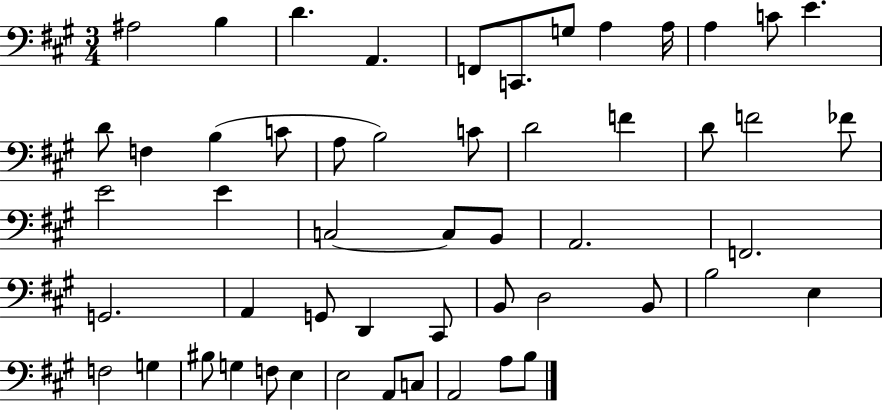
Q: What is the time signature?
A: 3/4